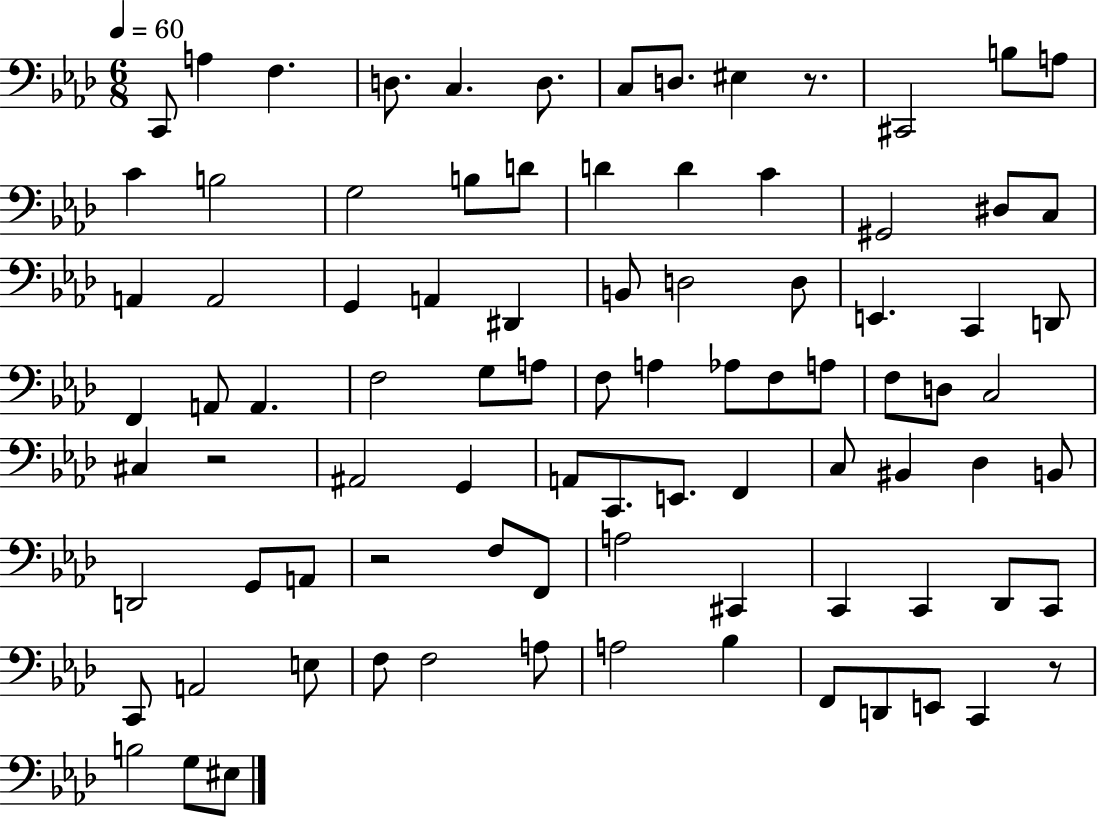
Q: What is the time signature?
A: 6/8